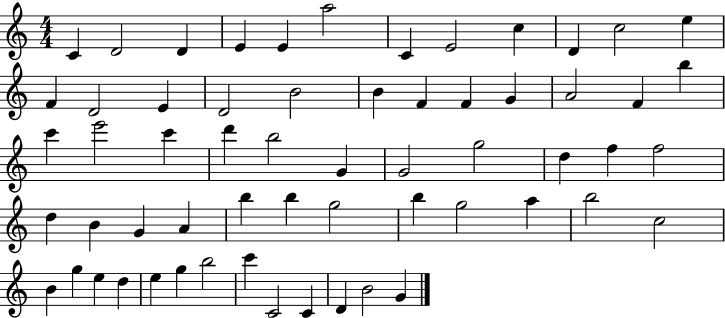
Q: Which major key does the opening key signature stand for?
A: C major